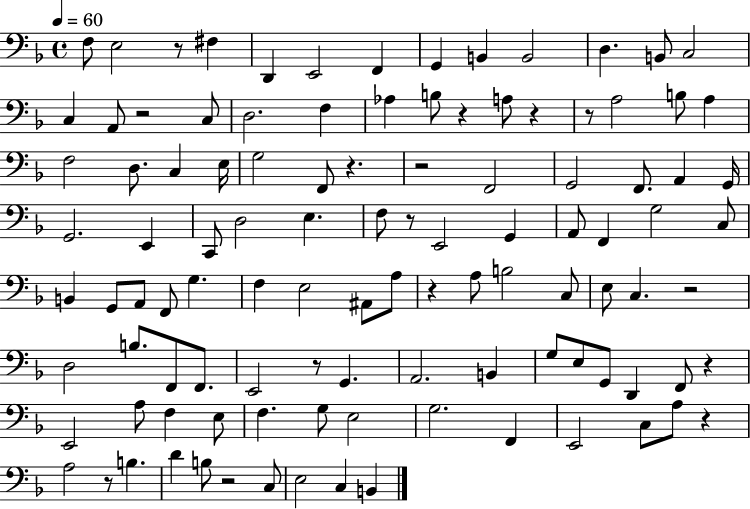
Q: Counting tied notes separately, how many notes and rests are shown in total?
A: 108